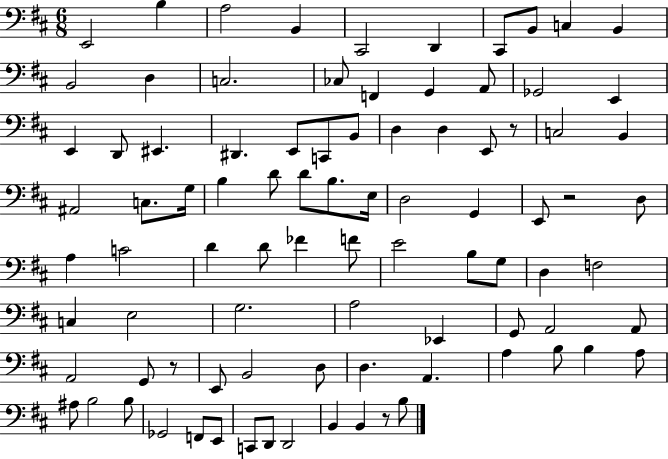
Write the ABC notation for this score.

X:1
T:
M:6/8
L:1/8
K:D clef=bass
E,,4 B,2 | A,4 B,,2 | C,,4 D,,2 | C,, B,, =C,2 B,,2 |
B,,4 D,2 | =C,6 | _C, =F,,2 G,,2 A,, | _G,,4 E,,2 |
E,,2 D,, ^E,,3 | ^D,,3 E,, =C,, B,, | D,2 D,2 E,, z | =C,4 B,,2 |
^A,,4 =C,3/2 G,/2 | B,2 D D B,3/2 E,/2 | D,4 G,,2 | E,, z4 D, |
A,2 =C4 | D2 D _F2 =F | E4 B, G, | D,2 =F,4 |
=C,2 E,4 | G,6 | A,4 _E,,2 | G,, A,,4 A,, |
A,,4 G,, z | E,, B,,4 D, | D,3 A,,3 | A,2 B, B,2 A, |
^A, B,4 B, | _G,,4 =F,, E,, | =C,, D,, D,,4 | B,,2 B,,2 z B, |]